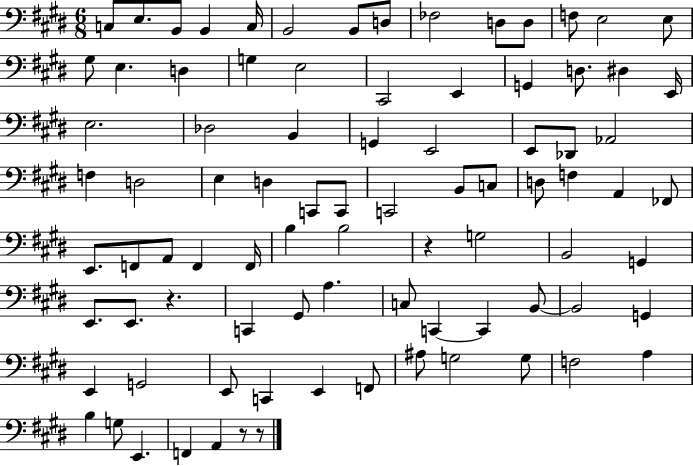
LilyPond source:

{
  \clef bass
  \numericTimeSignature
  \time 6/8
  \key e \major
  c8 e8. b,8 b,4 c16 | b,2 b,8 d8 | fes2 d8 d8 | f8 e2 e8 | \break gis8 e4. d4 | g4 e2 | cis,2 e,4 | g,4 d8. dis4 e,16 | \break e2. | des2 b,4 | g,4 e,2 | e,8 des,8 aes,2 | \break f4 d2 | e4 d4 c,8 c,8 | c,2 b,8 c8 | d8 f4 a,4 fes,8 | \break e,8. f,8 a,8 f,4 f,16 | b4 b2 | r4 g2 | b,2 g,4 | \break e,8. e,8. r4. | c,4 gis,8 a4. | c8 c,4~ c,4 b,8~ | b,2 g,4 | \break e,4 g,2 | e,8 c,4 e,4 f,8 | ais8 g2 g8 | f2 a4 | \break b4 g8 e,4. | f,4 a,4 r8 r8 | \bar "|."
}